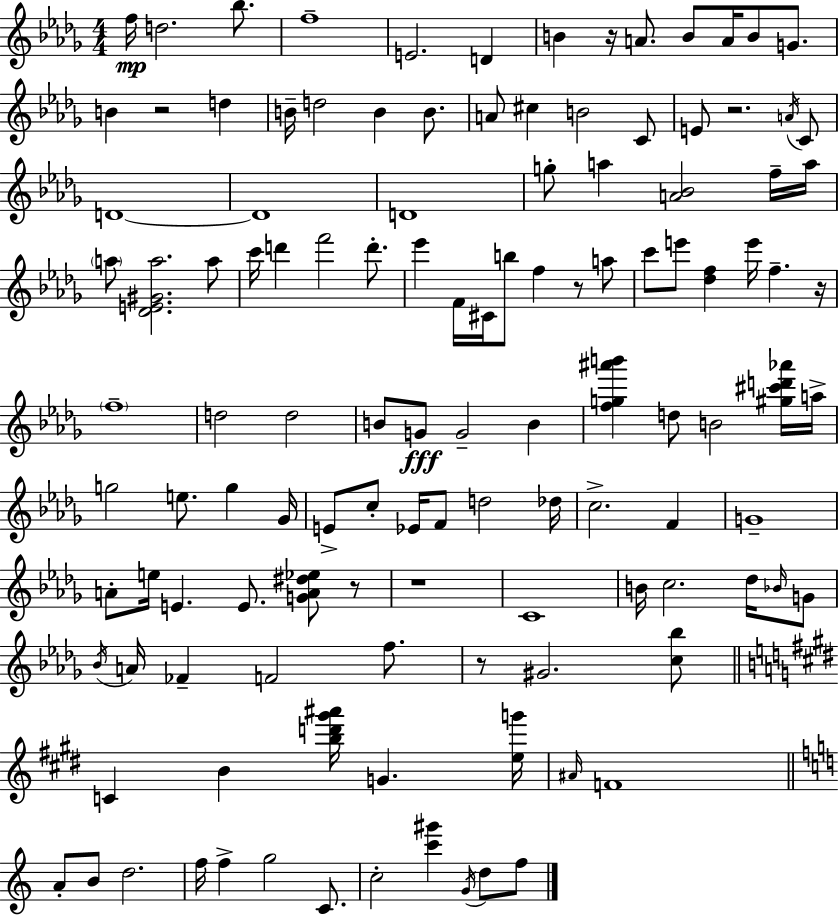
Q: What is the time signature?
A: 4/4